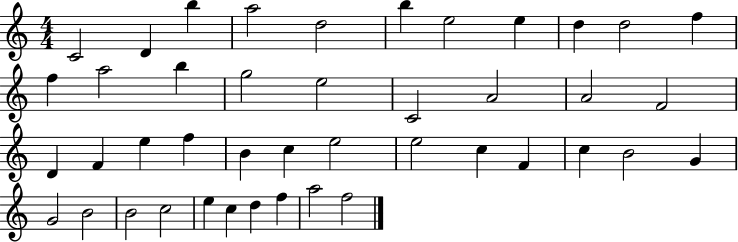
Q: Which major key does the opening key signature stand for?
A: C major